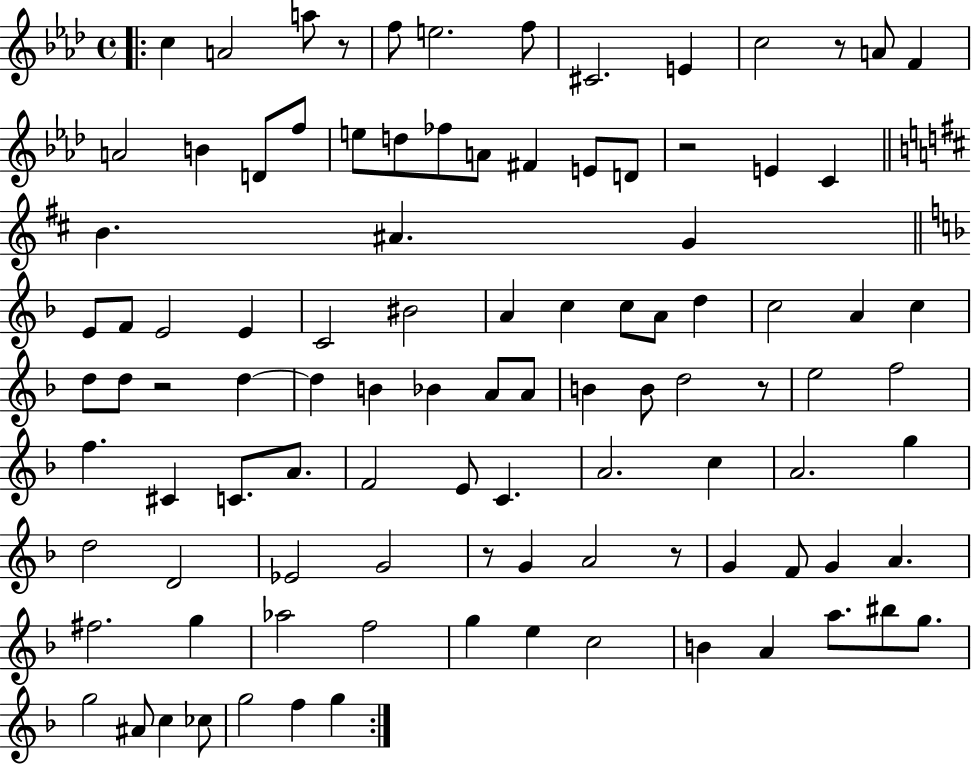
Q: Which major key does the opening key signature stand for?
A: Ab major